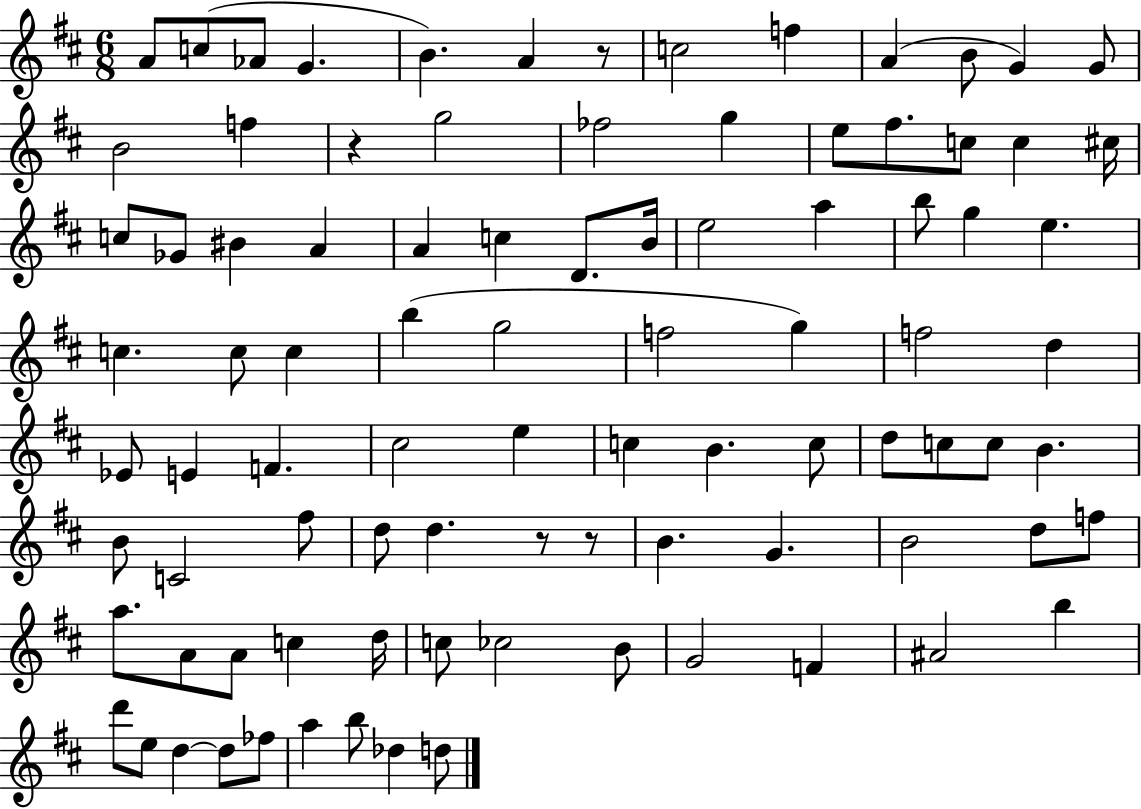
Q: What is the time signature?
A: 6/8